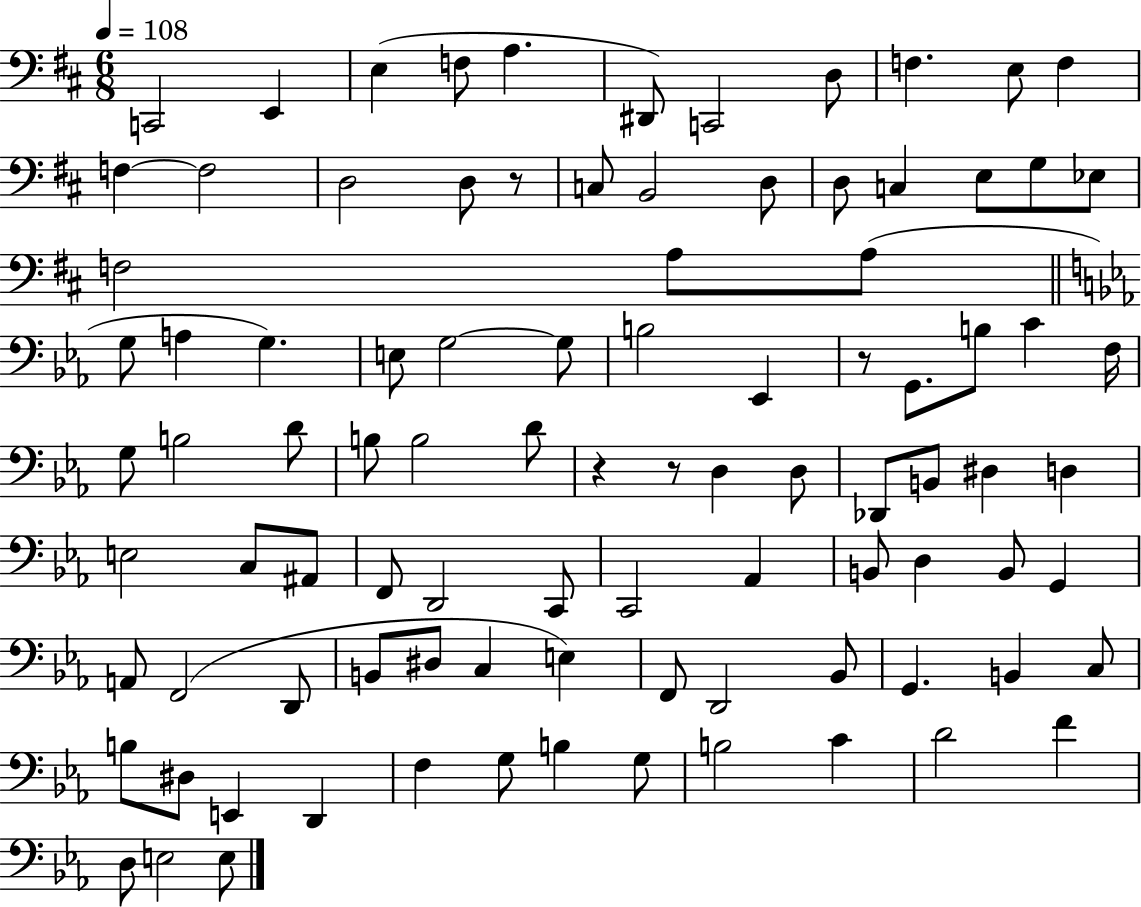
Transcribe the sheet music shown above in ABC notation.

X:1
T:
M:6/8
L:1/8
Q:1/4=108
K:D clef=bass
=C,,4 E,,2 | (E,2 =F, A,3 | ^D,,) =C,,4 =D, | =F,3 E, =F,2 |
=F,2- =F,4 | D,4 D, z | =C, B,,4 D, | D, =C,2 E, G, _E, |
=F,4 A, (A, ||
K:Eb clef=bass
G, =A,2 G,3) | =E, G,4- G, | =B,4 E,,2 | z G,,3/2 =B, C2 F,/2 |
G, =B,4 D | =B, =B,4 D | z2 z D,2 D, | _D,, =B,, ^D,2 =D,2 |
=E,4 C, ^A,, | F,, D,,4 C,, | C,,4 A,,2 | =B,, D,2 =B,, G,,2 |
=A,, (F,,4 D,, | =B,, ^D, C,2 =E,2) | F,, D,,4 B,, | G,,3 =B,,2 C, |
=B, ^D, =E,,2 =D,,2 | F,2 G, =B,2 G, | =B,4 C2 | D4 F2 |
D, =E,4 =E, |]